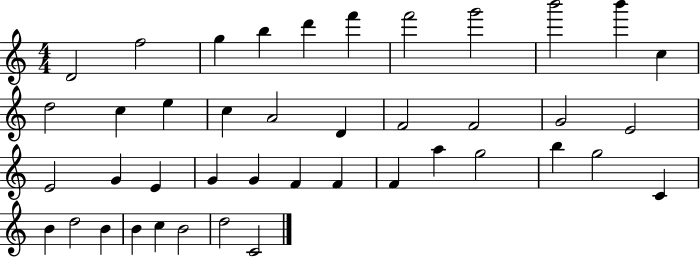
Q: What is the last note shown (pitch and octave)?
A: C4